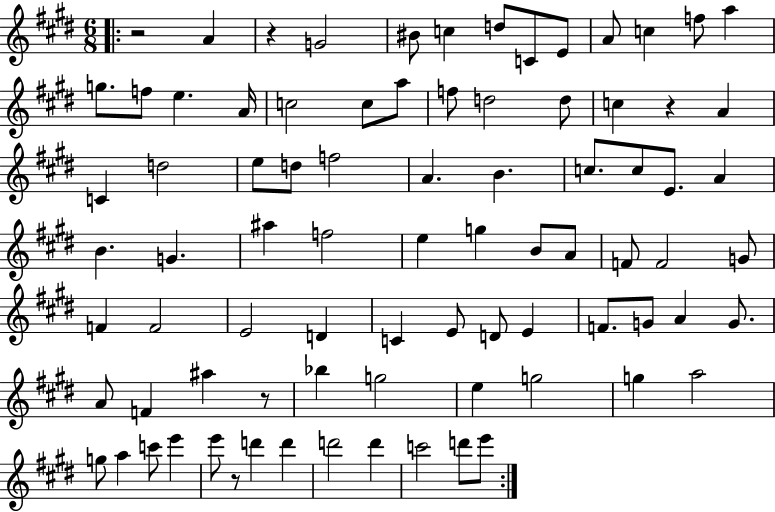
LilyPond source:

{
  \clef treble
  \numericTimeSignature
  \time 6/8
  \key e \major
  \repeat volta 2 { \bar ".|:" r2 a'4 | r4 g'2 | bis'8 c''4 d''8 c'8 e'8 | a'8 c''4 f''8 a''4 | \break g''8. f''8 e''4. a'16 | c''2 c''8 a''8 | f''8 d''2 d''8 | c''4 r4 a'4 | \break c'4 d''2 | e''8 d''8 f''2 | a'4. b'4. | c''8. c''8 e'8. a'4 | \break b'4. g'4. | ais''4 f''2 | e''4 g''4 b'8 a'8 | f'8 f'2 g'8 | \break f'4 f'2 | e'2 d'4 | c'4 e'8 d'8 e'4 | f'8. g'8 a'4 g'8. | \break a'8 f'4 ais''4 r8 | bes''4 g''2 | e''4 g''2 | g''4 a''2 | \break g''8 a''4 c'''8 e'''4 | e'''8 r8 d'''4 d'''4 | d'''2 d'''4 | c'''2 d'''8 e'''8 | \break }
}